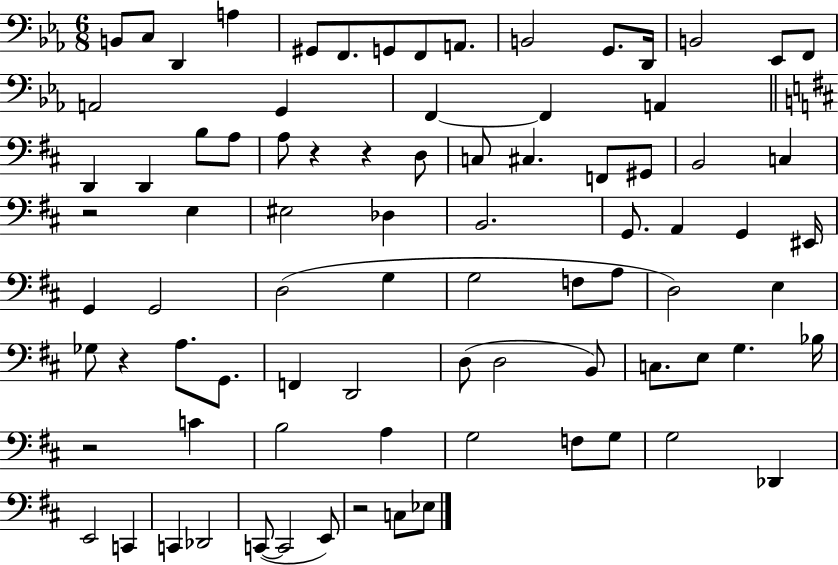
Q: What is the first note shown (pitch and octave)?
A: B2